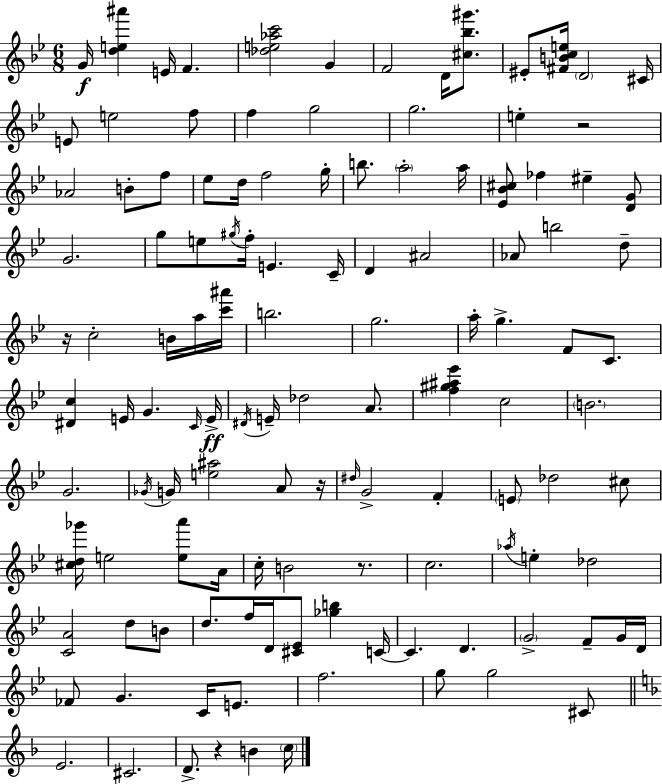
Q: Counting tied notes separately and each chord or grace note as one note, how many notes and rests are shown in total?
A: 122